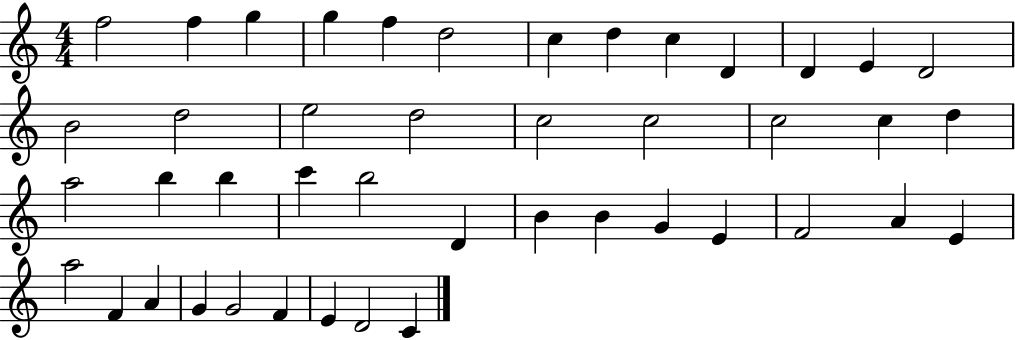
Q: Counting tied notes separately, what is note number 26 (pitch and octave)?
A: C6